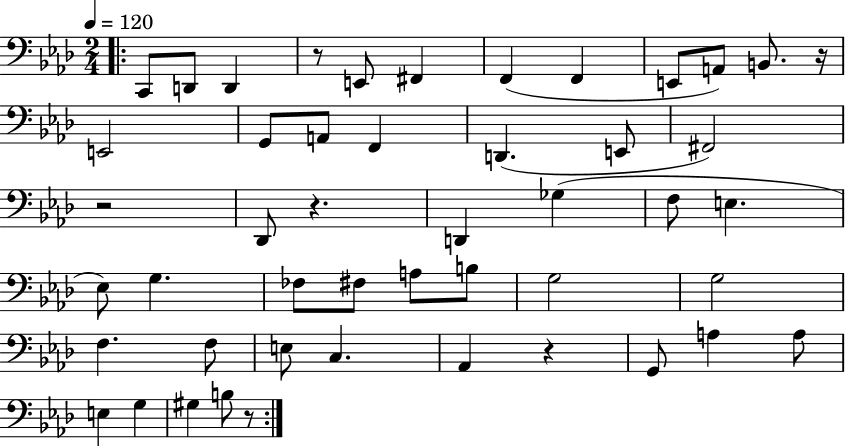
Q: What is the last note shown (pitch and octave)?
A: B3